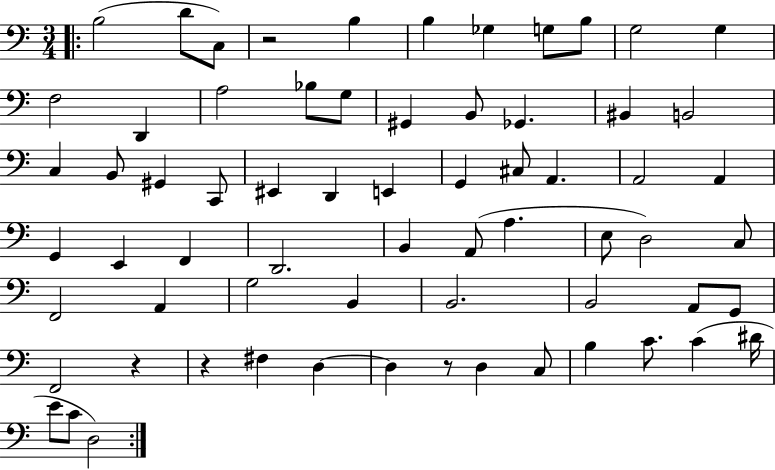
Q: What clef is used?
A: bass